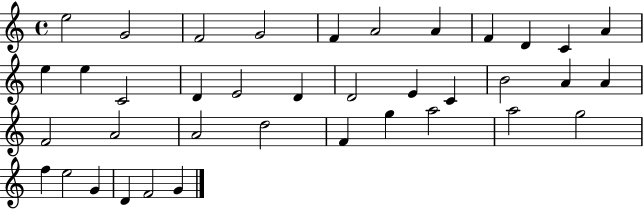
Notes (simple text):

E5/h G4/h F4/h G4/h F4/q A4/h A4/q F4/q D4/q C4/q A4/q E5/q E5/q C4/h D4/q E4/h D4/q D4/h E4/q C4/q B4/h A4/q A4/q F4/h A4/h A4/h D5/h F4/q G5/q A5/h A5/h G5/h F5/q E5/h G4/q D4/q F4/h G4/q